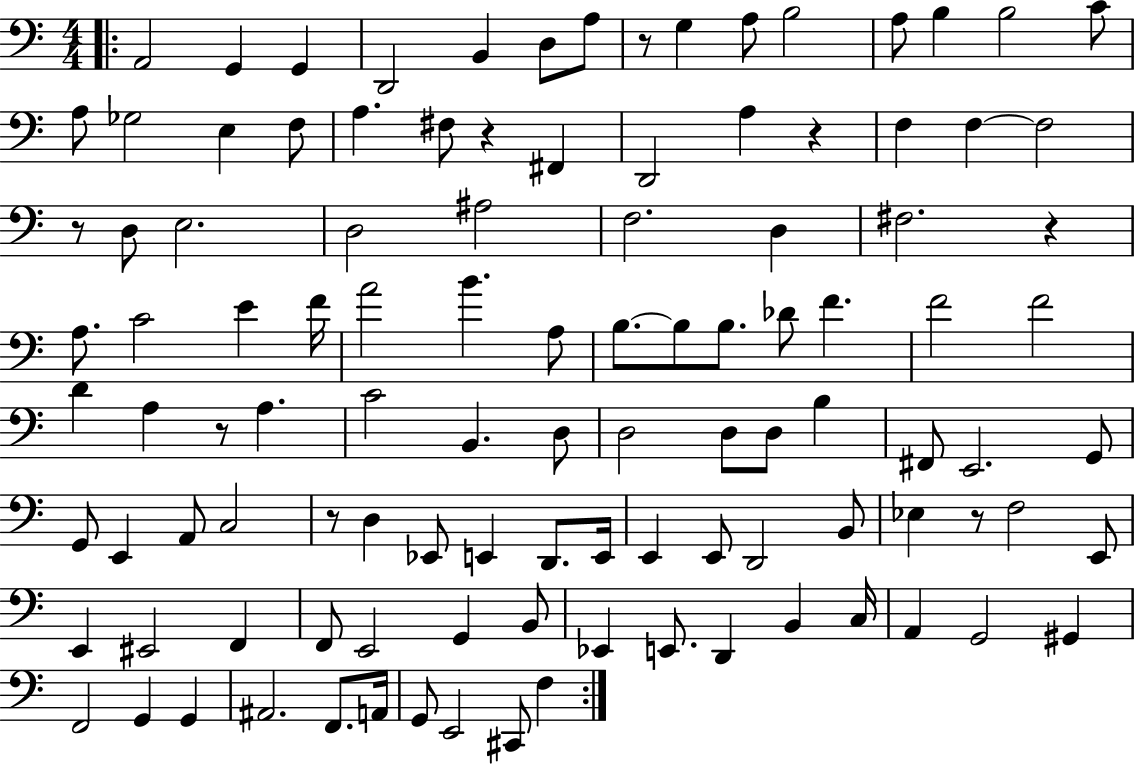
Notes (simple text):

A2/h G2/q G2/q D2/h B2/q D3/e A3/e R/e G3/q A3/e B3/h A3/e B3/q B3/h C4/e A3/e Gb3/h E3/q F3/e A3/q. F#3/e R/q F#2/q D2/h A3/q R/q F3/q F3/q F3/h R/e D3/e E3/h. D3/h A#3/h F3/h. D3/q F#3/h. R/q A3/e. C4/h E4/q F4/s A4/h B4/q. A3/e B3/e. B3/e B3/e. Db4/e F4/q. F4/h F4/h D4/q A3/q R/e A3/q. C4/h B2/q. D3/e D3/h D3/e D3/e B3/q F#2/e E2/h. G2/e G2/e E2/q A2/e C3/h R/e D3/q Eb2/e E2/q D2/e. E2/s E2/q E2/e D2/h B2/e Eb3/q R/e F3/h E2/e E2/q E#2/h F2/q F2/e E2/h G2/q B2/e Eb2/q E2/e. D2/q B2/q C3/s A2/q G2/h G#2/q F2/h G2/q G2/q A#2/h. F2/e. A2/s G2/e E2/h C#2/e F3/q